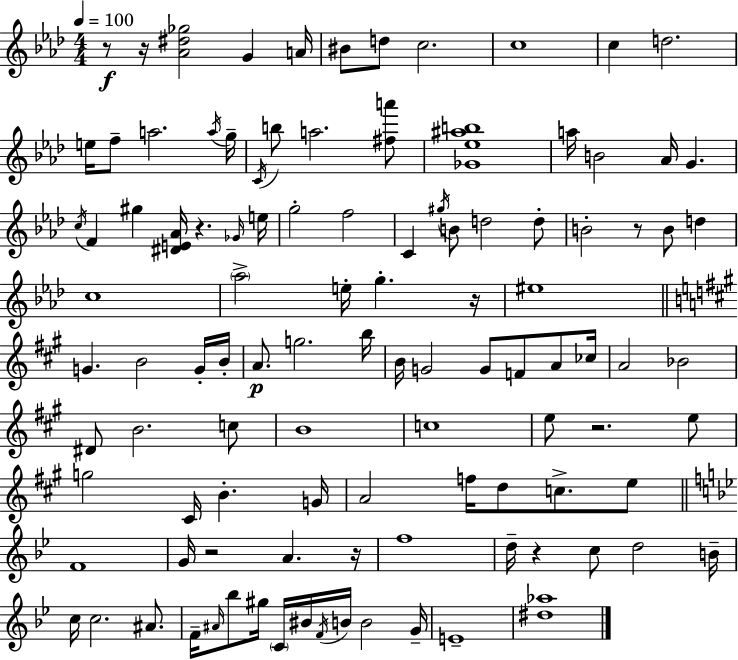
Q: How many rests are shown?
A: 9